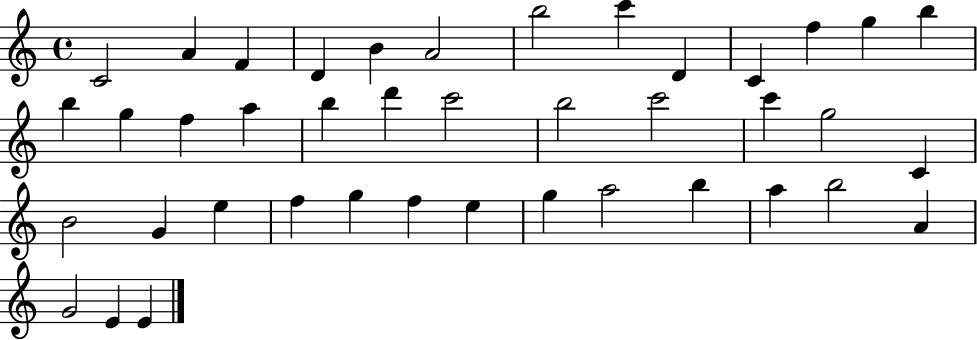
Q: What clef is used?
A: treble